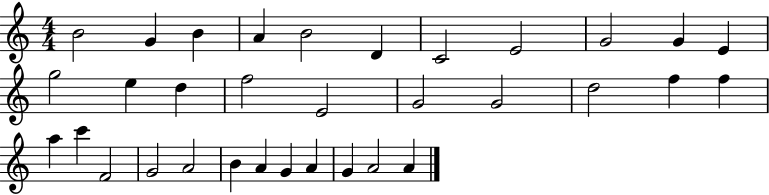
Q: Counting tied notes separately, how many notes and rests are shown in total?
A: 33